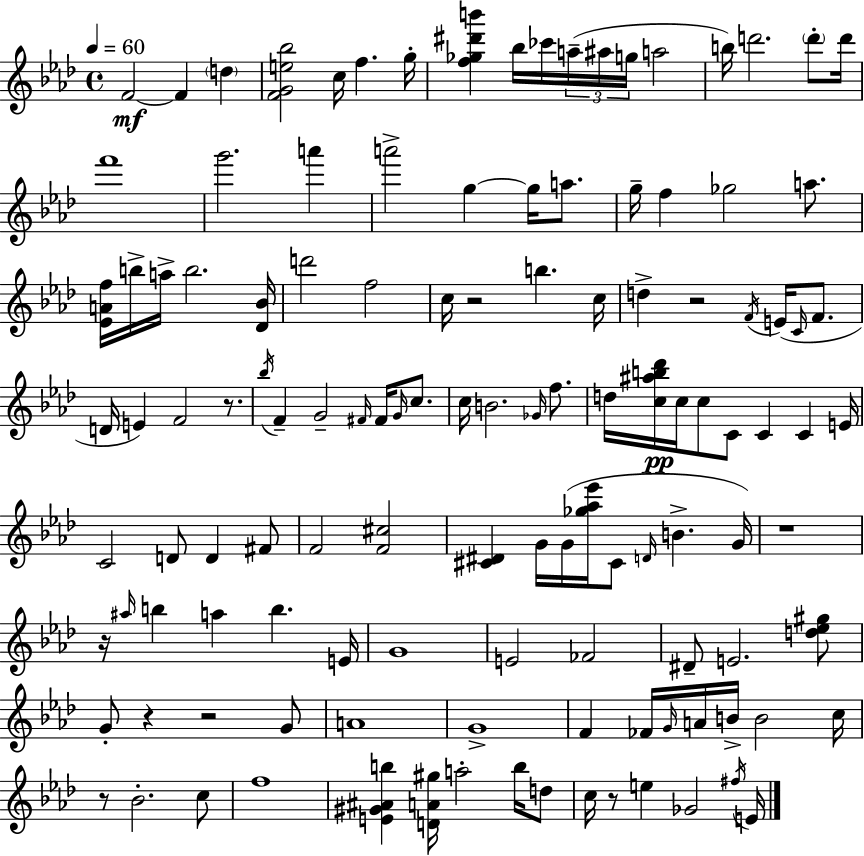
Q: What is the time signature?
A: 4/4